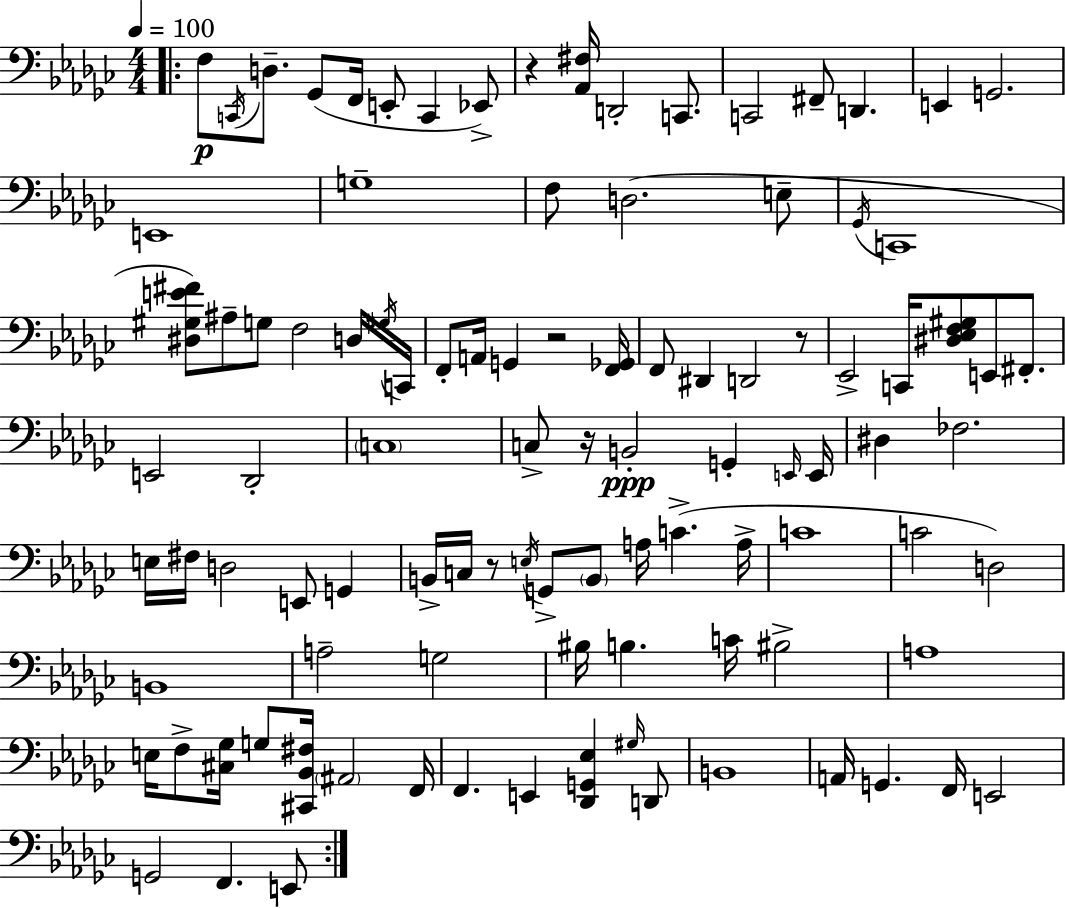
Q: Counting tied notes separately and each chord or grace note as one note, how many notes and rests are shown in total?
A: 101